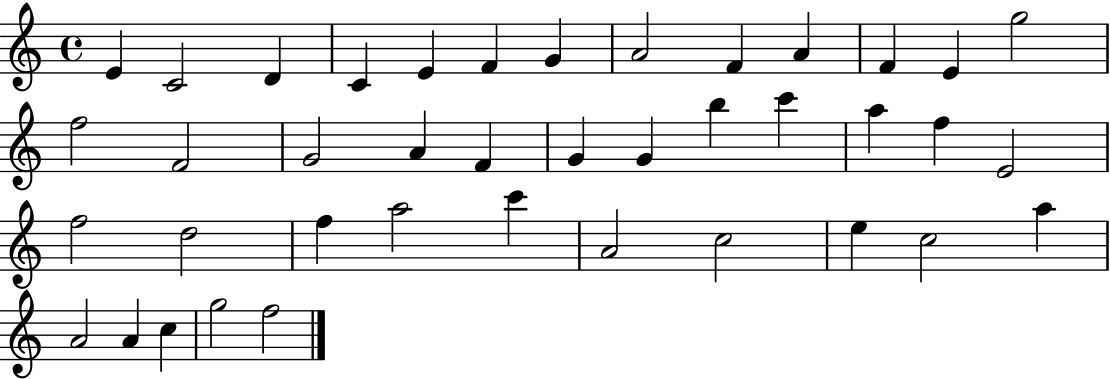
E4/q C4/h D4/q C4/q E4/q F4/q G4/q A4/h F4/q A4/q F4/q E4/q G5/h F5/h F4/h G4/h A4/q F4/q G4/q G4/q B5/q C6/q A5/q F5/q E4/h F5/h D5/h F5/q A5/h C6/q A4/h C5/h E5/q C5/h A5/q A4/h A4/q C5/q G5/h F5/h